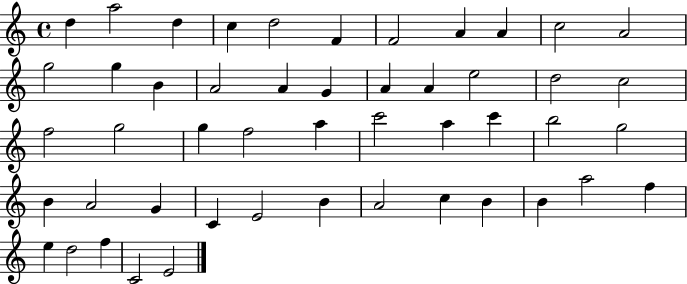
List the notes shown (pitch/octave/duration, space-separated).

D5/q A5/h D5/q C5/q D5/h F4/q F4/h A4/q A4/q C5/h A4/h G5/h G5/q B4/q A4/h A4/q G4/q A4/q A4/q E5/h D5/h C5/h F5/h G5/h G5/q F5/h A5/q C6/h A5/q C6/q B5/h G5/h B4/q A4/h G4/q C4/q E4/h B4/q A4/h C5/q B4/q B4/q A5/h F5/q E5/q D5/h F5/q C4/h E4/h